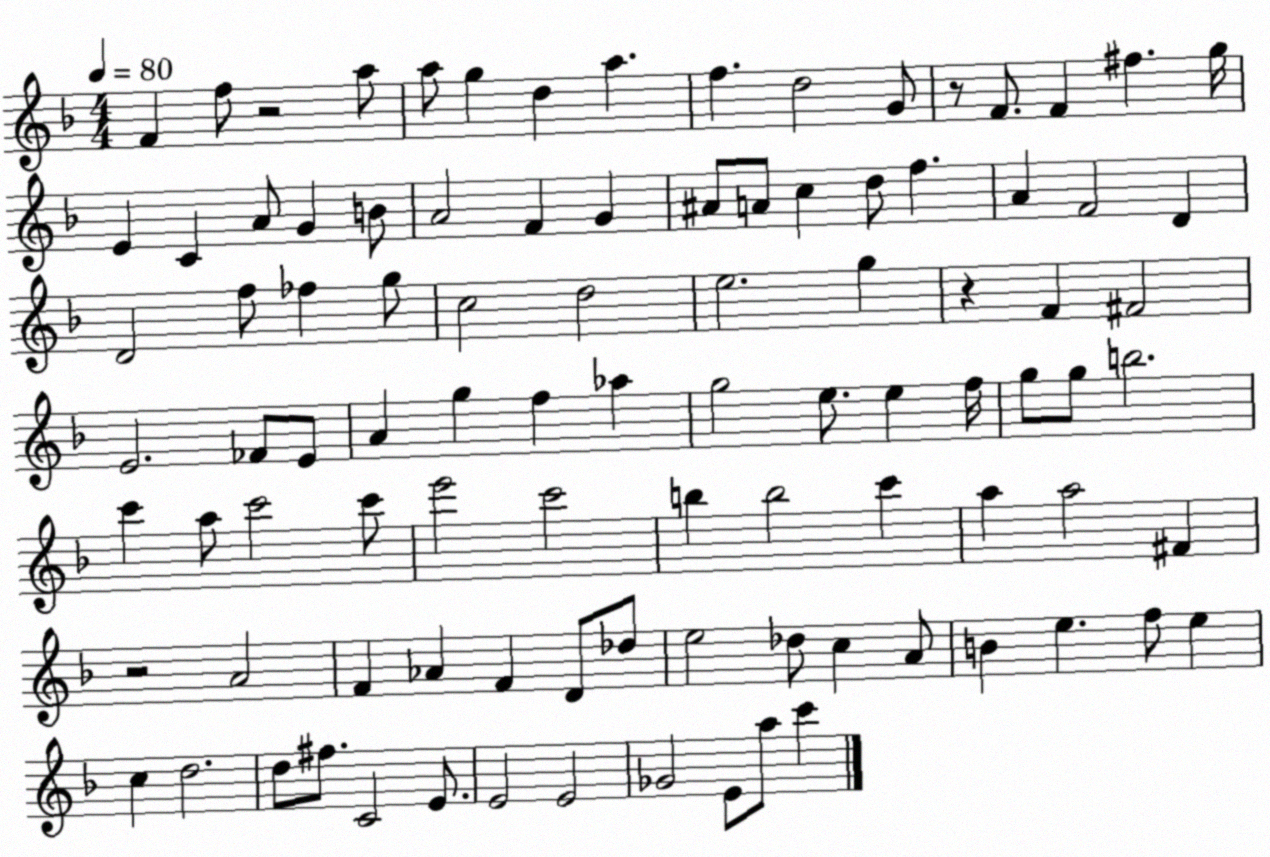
X:1
T:
M:4/4
L:1/8
Q:1/4=80
K:F
F2 f z4 a | a g2 d2 a3 | f3 d4 G | z F3/2 F2 ^f3 g/2 |
E2 C2 A G2 =B | A4 F2 G2 | ^A =A c2 d f3 | A2 F4 D2 |
D4 f _f2 g | c4 d4 | e6 g2 | z2 F2 ^F4 |
E6 _F E | A2 g2 f2 _a2 | g4 e3/2 e2 f/2 | g g =b6 |
c'2 a c'4 c' | e'4 c'4 | =b2 =b4 c'2 | a2 a4 ^F2 |
z4 A4 | F2 _A2 F2 D _d | e4 _d c2 A | =B2 e3 f e2 |
c2 d6 | d ^f3/2 C4 E3/2 | E4 E4 | _G4 E a c'2 |]